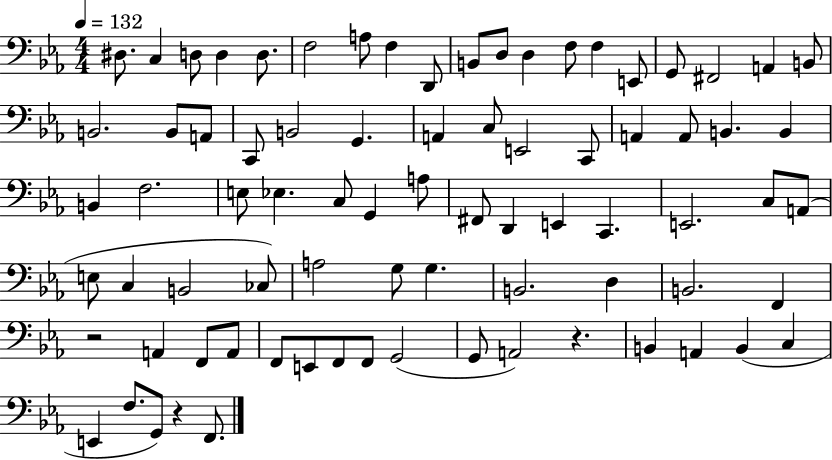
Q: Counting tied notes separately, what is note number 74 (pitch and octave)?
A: F3